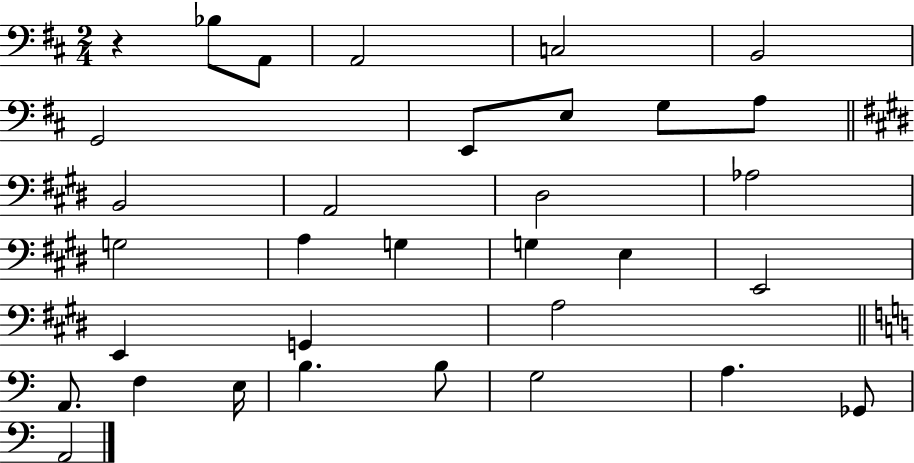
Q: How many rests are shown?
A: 1